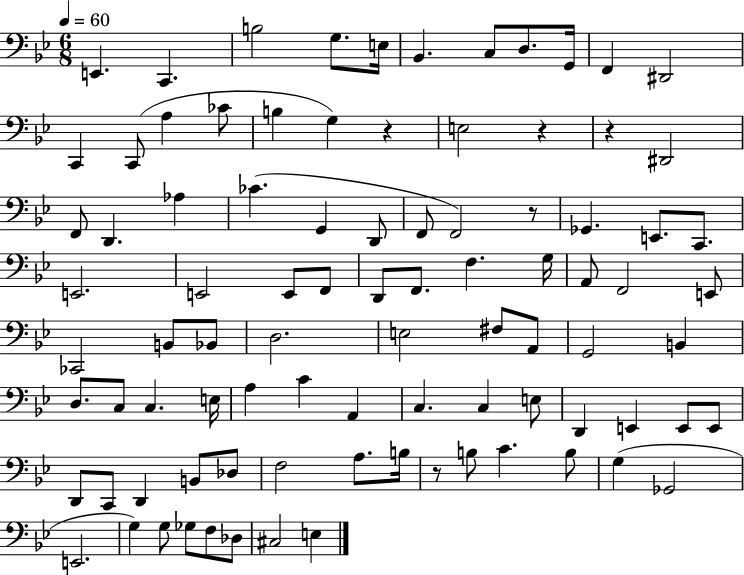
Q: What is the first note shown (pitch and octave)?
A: E2